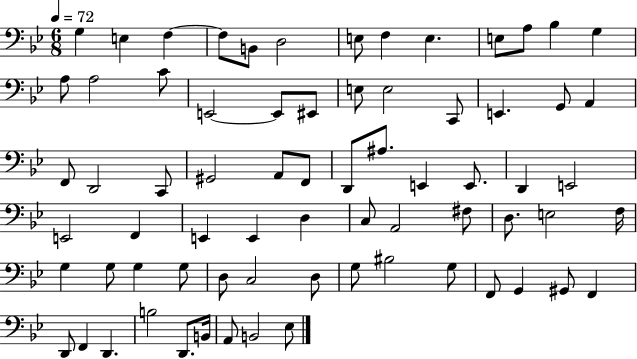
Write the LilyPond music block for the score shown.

{
  \clef bass
  \numericTimeSignature
  \time 6/8
  \key bes \major
  \tempo 4 = 72
  g4 e4 f4~ | f8 b,8 d2 | e8 f4 e4. | e8 a8 bes4 g4 | \break a8 a2 c'8 | e,2~ e,8 eis,8 | e8 e2 c,8 | e,4. g,8 a,4 | \break f,8 d,2 c,8 | gis,2 a,8 f,8 | d,8 ais8. e,4 e,8. | d,4 e,2 | \break e,2 f,4 | e,4 e,4 d4 | c8 a,2 fis8 | d8. e2 f16 | \break g4 g8 g4 g8 | d8 c2 d8 | g8 bis2 g8 | f,8 g,4 gis,8 f,4 | \break d,8 f,4 d,4. | b2 d,8. b,16 | a,8 b,2 ees8 | \bar "|."
}